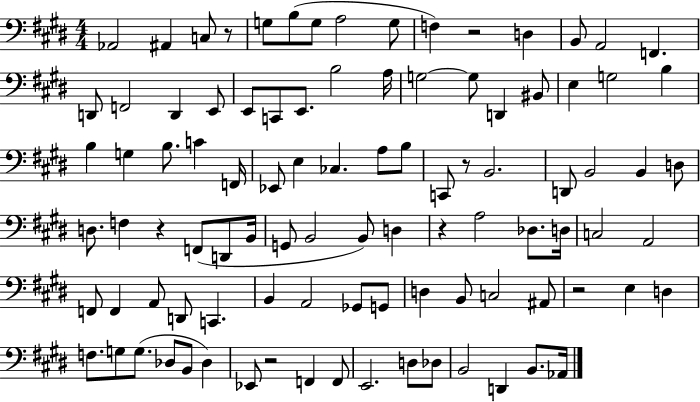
X:1
T:
M:4/4
L:1/8
K:E clef=bass
_A,,4 ^A,,2 =C, z | =G, (B, =G, A,4 =G, | =F,2) z4 =D,2 | B,, A,,4 =F,,3 |
=D,, =F,,4 =D,,2 E,, | E,, =C,, E,,3/2 B,4 A,/2 | =G,4- =G, =D,,2 ^B,, | E,2 =G,4 B,2 |
B,2 =G,2 B,3/2 =C2 =F,,/2 | _E,, =E,2 _C,3 A, B, | =C,, z B,,6 | =D,, B,,4 B,,2 =D, |
=D,3/2 =F,2 z2 (=F,, =D,, B,,/2 | =G,, B,,4 B,,) =D,2 | z2 A,4 _D,3/2 =D,/2 | =C,4 A,,4 |
=F,, =F,,2 A,, =D,, =C,,3 | B,,2 A,,4 _G,, =G,, | =D,2 B,, =C,4 ^A,, | z4 E,2 =D,2 |
=F,3/2 =G, (=G,3/2 _D, B,, _D,2) | _E,, z4 =F,,2 =F,, | E,,6 =D, _D, | B,,4 =D,,2 B,,3/2 _A,,/2 |]